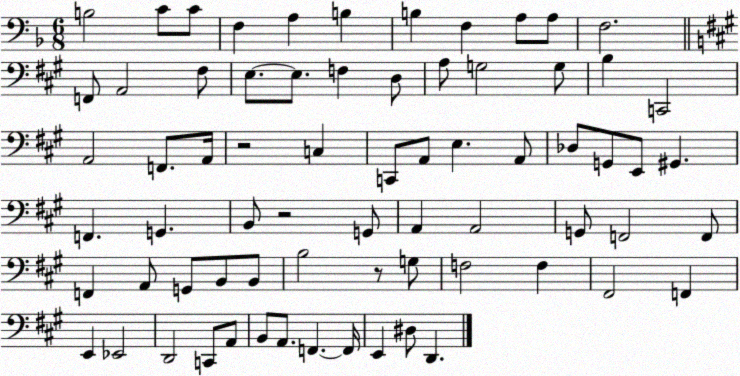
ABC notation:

X:1
T:
M:6/8
L:1/8
K:F clef=bass
=B,4 C C | F,2 A,2 =B,2 | =B,2 F,2 A, A, | F,6 ||
K:A clef=bass
=F,, A,,4 ^F, | E,3/2- E,3/2 =F,2 D, | A, =G,4 =G, | B,2 =C,,4 |
A,,4 =F,,3/2 A,,/2 | z4 =C,2 | =C,, A,, E,3 A,, | _D, =G,, E,, ^G,,3 |
=F,,3 =G,,3 | B,, z4 =G,, | A,,2 A,,4 | =G,, =F,,4 =F,, |
=F,,2 A,, =G,, B,, B,, | B,4 z =G, | =F,4 =F,2 | F,,4 =F,,2 |
E,,2 _E,,4 | D,,4 =C,, A,, | B,, A,,3/2 =F,,3- =F,,/2 | E,,2 ^D, =D,,3 |]